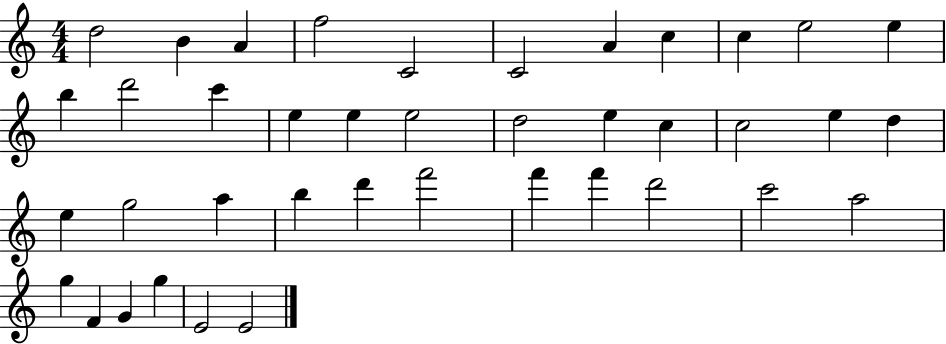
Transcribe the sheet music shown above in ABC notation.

X:1
T:
M:4/4
L:1/8
K:C
d4 B2 A2 | f4 C4 | C4 A2 c2 | c2 e4 e2 |
b2 d'4 c'2 | e2 e2 e4 | d4 e2 c2 | c4 e2 d2 |
e2 g4 a2 | b2 d'2 f'4 | f'2 f'2 d'4 | c'4 a4 |
g2 F2 G2 g2 | E4 E4 |]